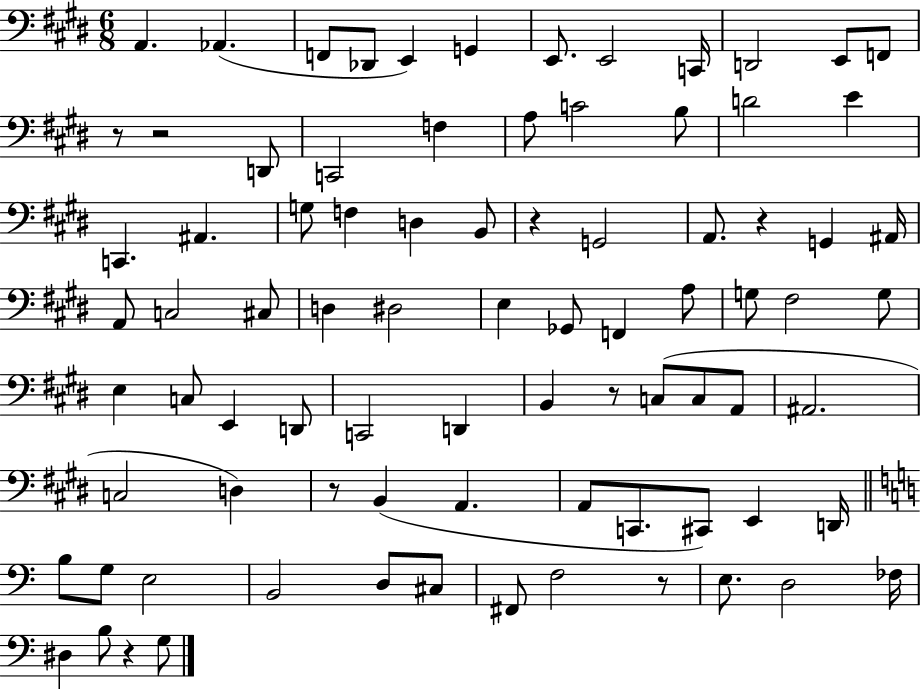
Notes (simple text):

A2/q. Ab2/q. F2/e Db2/e E2/q G2/q E2/e. E2/h C2/s D2/h E2/e F2/e R/e R/h D2/e C2/h F3/q A3/e C4/h B3/e D4/h E4/q C2/q. A#2/q. G3/e F3/q D3/q B2/e R/q G2/h A2/e. R/q G2/q A#2/s A2/e C3/h C#3/e D3/q D#3/h E3/q Gb2/e F2/q A3/e G3/e F#3/h G3/e E3/q C3/e E2/q D2/e C2/h D2/q B2/q R/e C3/e C3/e A2/e A#2/h. C3/h D3/q R/e B2/q A2/q. A2/e C2/e. C#2/e E2/q D2/s B3/e G3/e E3/h B2/h D3/e C#3/e F#2/e F3/h R/e E3/e. D3/h Fb3/s D#3/q B3/e R/q G3/e